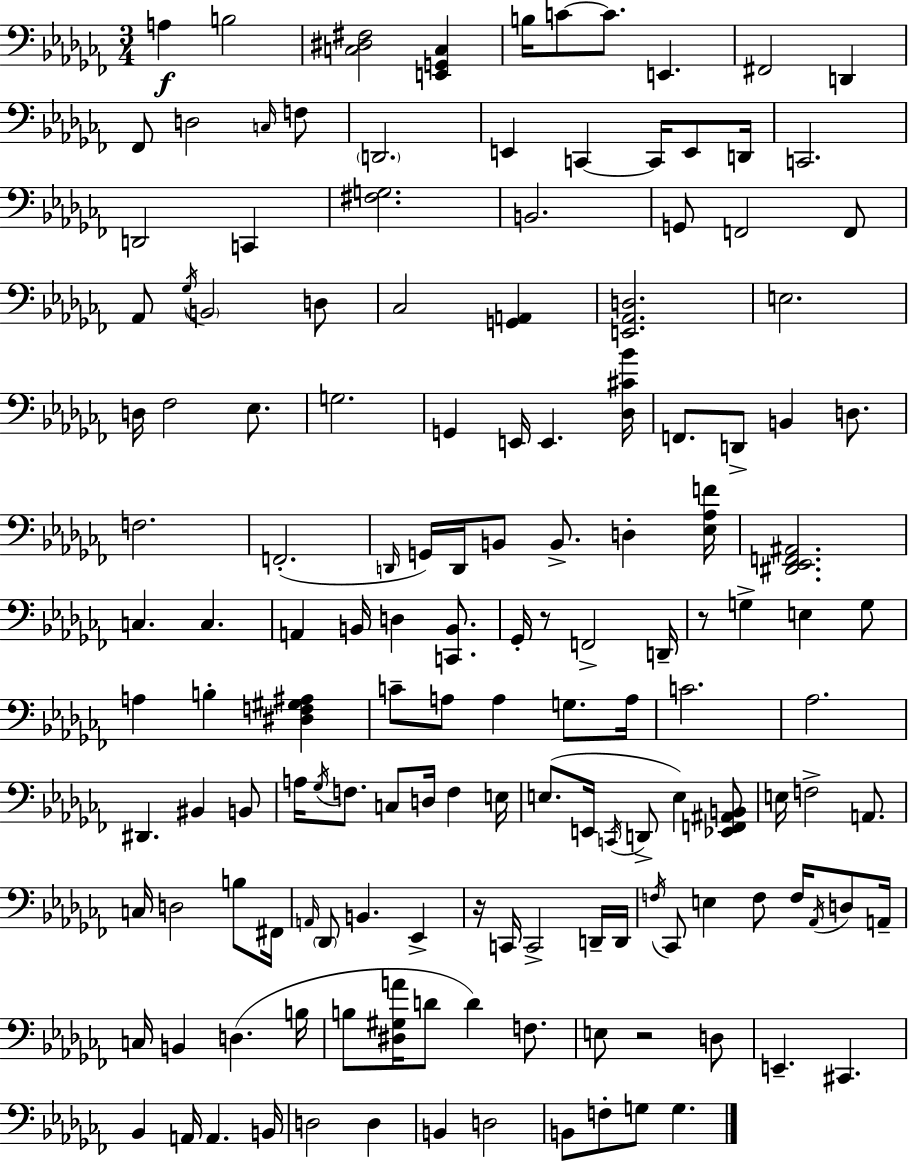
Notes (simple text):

A3/q B3/h [C3,D#3,F#3]/h [E2,G2,C3]/q B3/s C4/e C4/e. E2/q. F#2/h D2/q Fb2/e D3/h {C3/s} F3/e D2/h. E2/q C2/q C2/s E2/e D2/s C2/h. D2/h C2/q [F#3,G3]/h. B2/h. G2/e F2/h F2/e Ab2/e {Gb3/s} B2/h D3/e Cb3/h [G2,A2]/q [E2,Ab2,D3]/h. E3/h. D3/s Fb3/h Eb3/e. G3/h. G2/q E2/s E2/q. [Db3,C#4,Bb4]/s F2/e. D2/e B2/q D3/e. F3/h. F2/h. {D2/s} G2/s D2/s B2/e B2/e. D3/q [Eb3,Ab3,F4]/s [D#2,Eb2,F2,A#2]/h. C3/q. C3/q. A2/q B2/s D3/q [C2,B2]/e. Gb2/s R/e F2/h D2/s R/e G3/q E3/q G3/e A3/q B3/q [D#3,F3,G#3,A#3]/q C4/e A3/e A3/q G3/e. A3/s C4/h. Ab3/h. D#2/q. B#2/q B2/e A3/s {Gb3/s} F3/e. C3/e D3/s F3/q E3/s E3/e. E2/s {C2/s} D2/e E3/q [Eb2,F2,A#2,B2]/e E3/s F3/h A2/e. C3/s D3/h B3/e F#2/s {A2/s} Db2/e B2/q. Eb2/q R/s C2/s C2/h D2/s D2/s {F3/s} Cb2/e E3/q F3/e F3/s {Ab2/s} D3/e A2/s C3/s B2/q D3/q. B3/s B3/e [D#3,G#3,A4]/s D4/e D4/q F3/e. E3/e R/h D3/e E2/q. C#2/q. Bb2/q A2/s A2/q. B2/s D3/h D3/q B2/q D3/h B2/e F3/e G3/e G3/q.